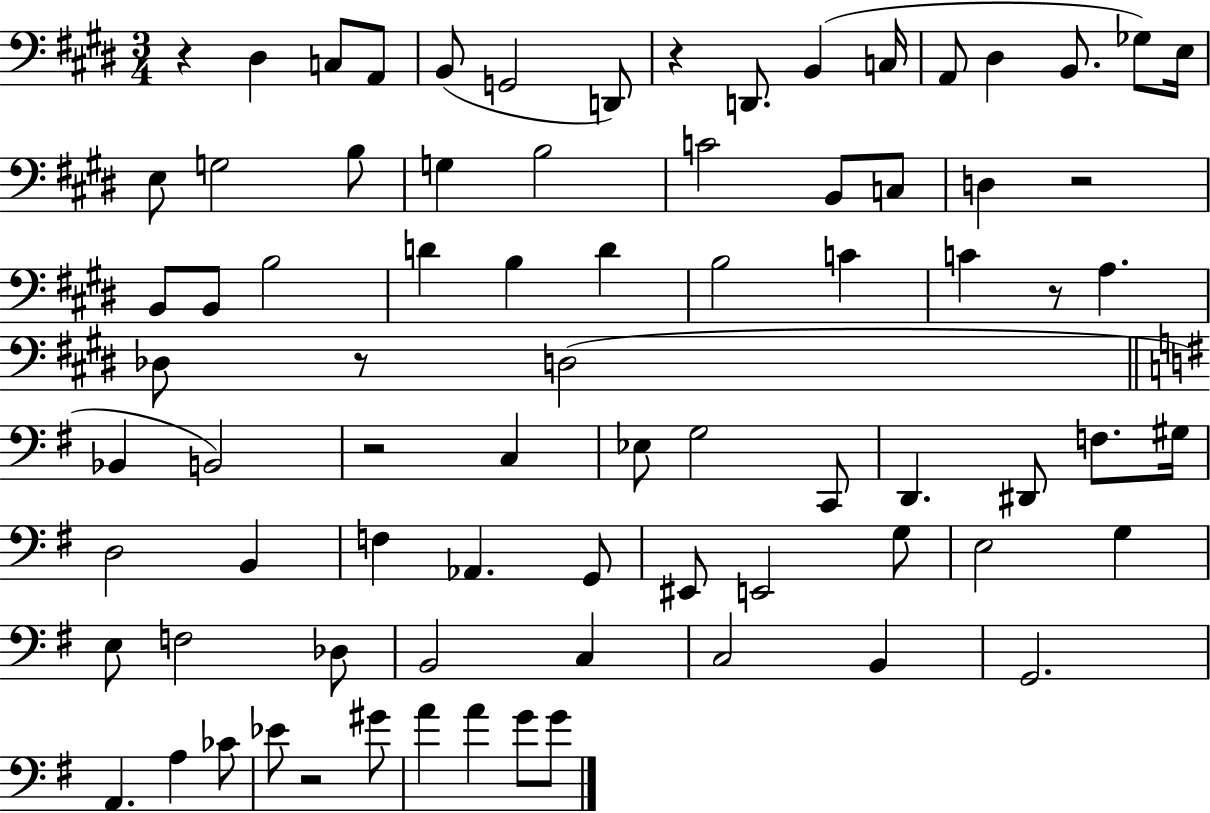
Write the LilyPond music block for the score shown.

{
  \clef bass
  \numericTimeSignature
  \time 3/4
  \key e \major
  r4 dis4 c8 a,8 | b,8( g,2 d,8) | r4 d,8. b,4( c16 | a,8 dis4 b,8. ges8) e16 | \break e8 g2 b8 | g4 b2 | c'2 b,8 c8 | d4 r2 | \break b,8 b,8 b2 | d'4 b4 d'4 | b2 c'4 | c'4 r8 a4. | \break des8 r8 d2( | \bar "||" \break \key g \major bes,4 b,2) | r2 c4 | ees8 g2 c,8 | d,4. dis,8 f8. gis16 | \break d2 b,4 | f4 aes,4. g,8 | eis,8 e,2 g8 | e2 g4 | \break e8 f2 des8 | b,2 c4 | c2 b,4 | g,2. | \break a,4. a4 ces'8 | ees'8 r2 gis'8 | a'4 a'4 g'8 g'8 | \bar "|."
}